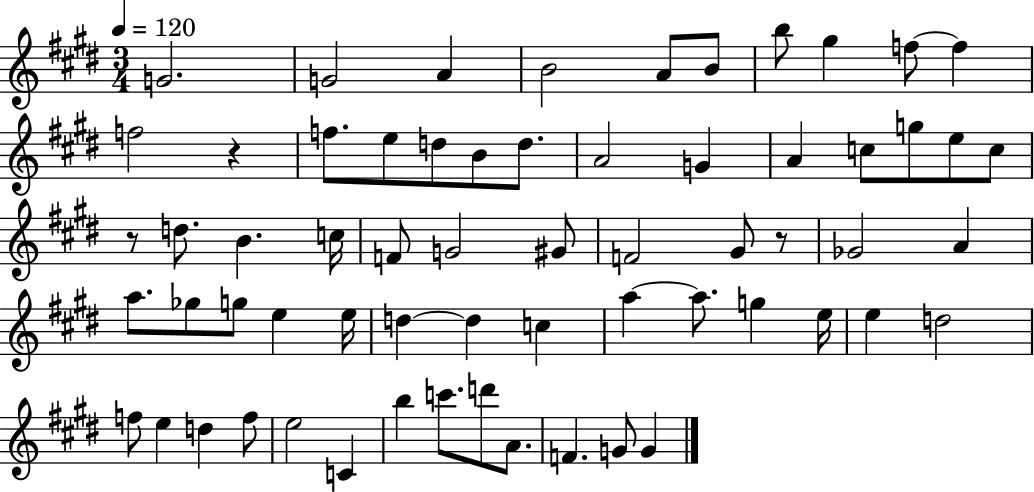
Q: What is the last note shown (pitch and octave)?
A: G4